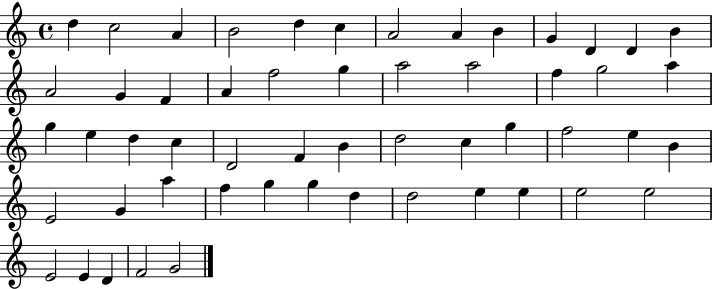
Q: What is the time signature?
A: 4/4